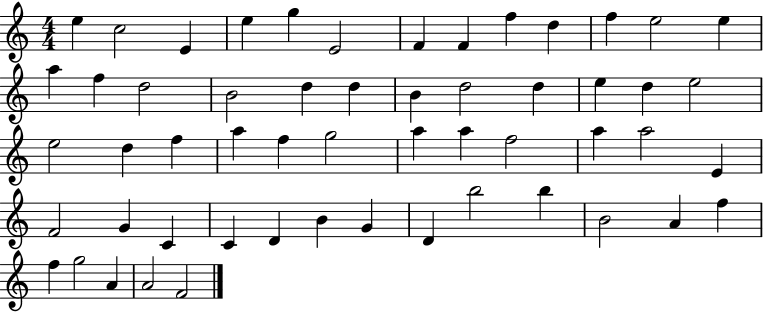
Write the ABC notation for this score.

X:1
T:
M:4/4
L:1/8
K:C
e2 c4 E2 | e2 g2 E4 | F2 F2 f2 d2 | f2 e4 e2 |
a2 f2 d4 | B4 d2 d2 | B2 d4 d2 | e2 d2 e4 |
e4 d2 f2 | a2 f2 g4 | a2 a2 f4 | a2 a4 E2 |
F4 G2 C2 | C2 D2 B2 G2 | D2 b4 b2 | B4 A2 f2 |
f2 g4 A2 | A4 F4 |]